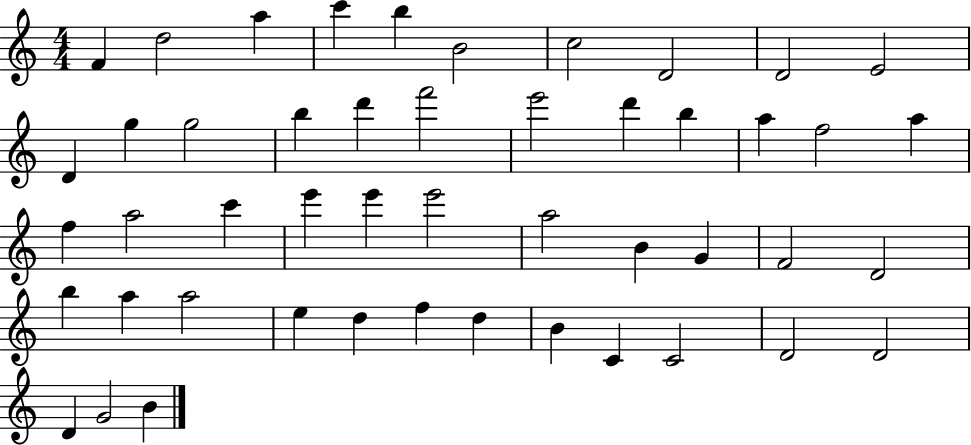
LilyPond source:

{
  \clef treble
  \numericTimeSignature
  \time 4/4
  \key c \major
  f'4 d''2 a''4 | c'''4 b''4 b'2 | c''2 d'2 | d'2 e'2 | \break d'4 g''4 g''2 | b''4 d'''4 f'''2 | e'''2 d'''4 b''4 | a''4 f''2 a''4 | \break f''4 a''2 c'''4 | e'''4 e'''4 e'''2 | a''2 b'4 g'4 | f'2 d'2 | \break b''4 a''4 a''2 | e''4 d''4 f''4 d''4 | b'4 c'4 c'2 | d'2 d'2 | \break d'4 g'2 b'4 | \bar "|."
}